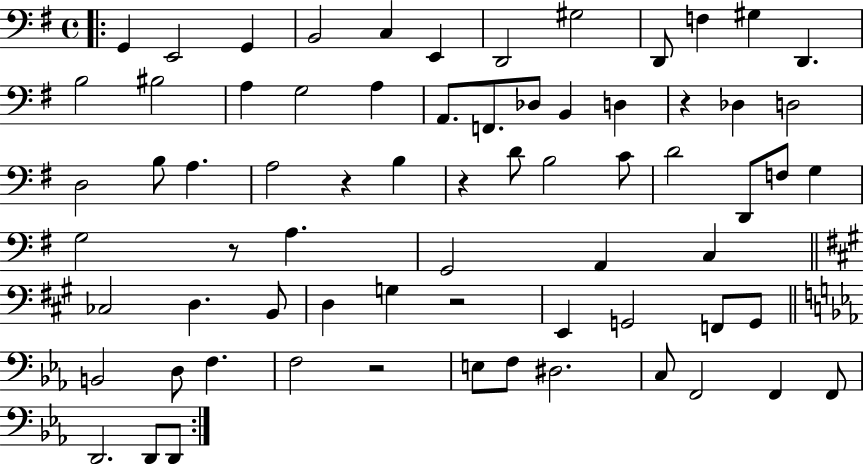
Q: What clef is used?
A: bass